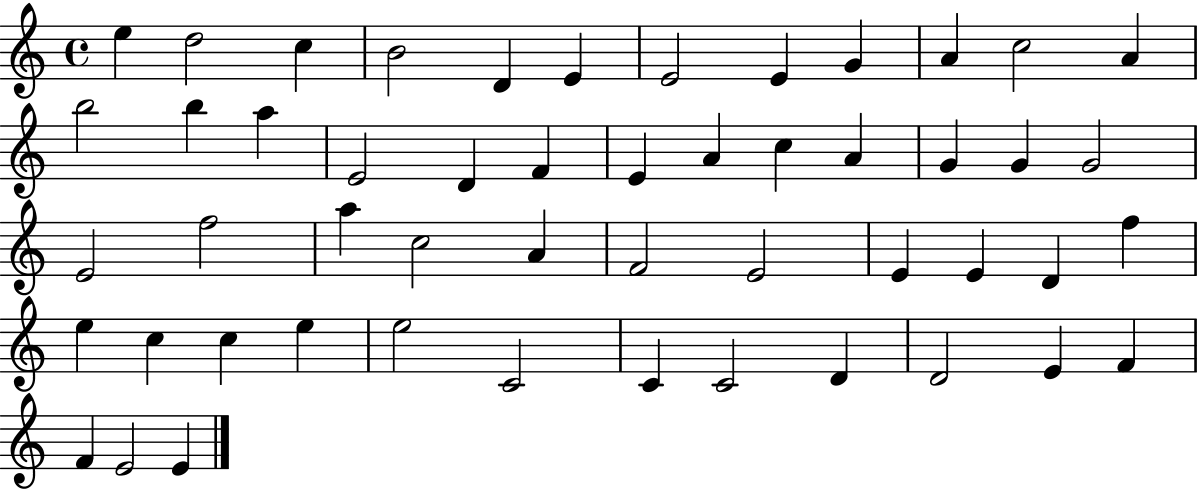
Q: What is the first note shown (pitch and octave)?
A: E5